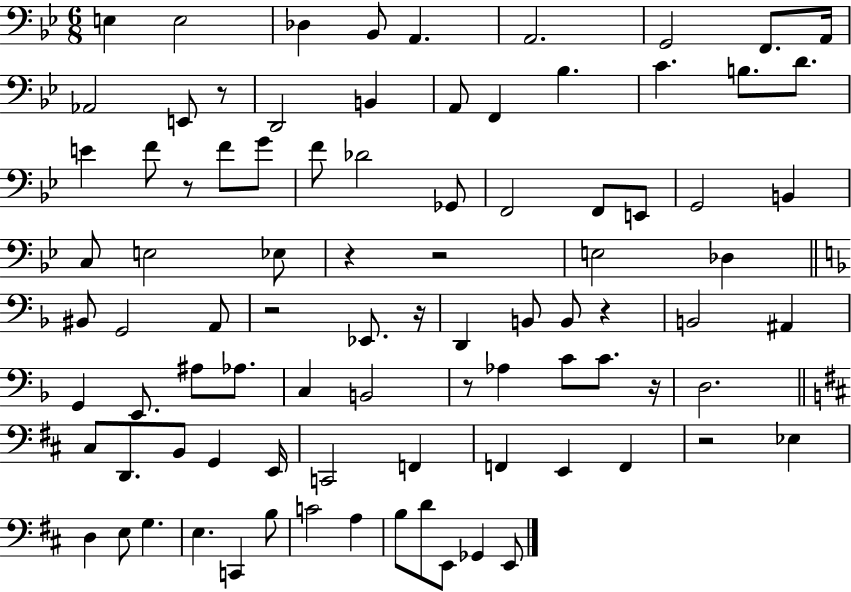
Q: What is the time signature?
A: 6/8